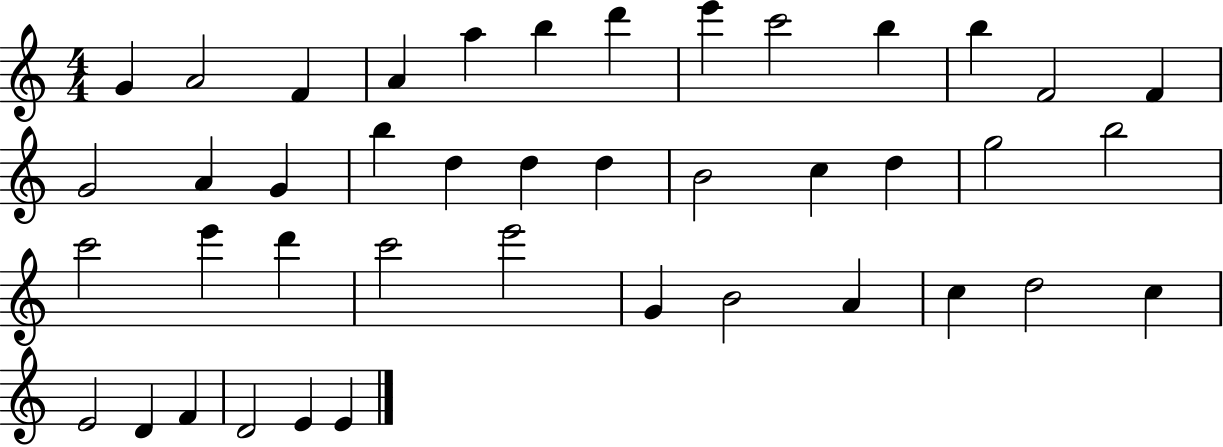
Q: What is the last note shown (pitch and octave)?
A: E4